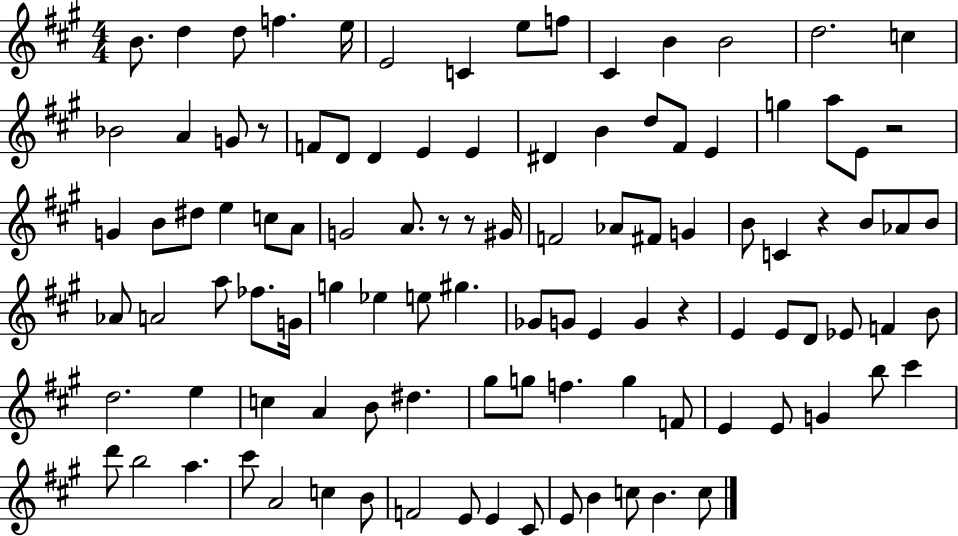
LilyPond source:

{
  \clef treble
  \numericTimeSignature
  \time 4/4
  \key a \major
  b'8. d''4 d''8 f''4. e''16 | e'2 c'4 e''8 f''8 | cis'4 b'4 b'2 | d''2. c''4 | \break bes'2 a'4 g'8 r8 | f'8 d'8 d'4 e'4 e'4 | dis'4 b'4 d''8 fis'8 e'4 | g''4 a''8 e'8 r2 | \break g'4 b'8 dis''8 e''4 c''8 a'8 | g'2 a'8. r8 r8 gis'16 | f'2 aes'8 fis'8 g'4 | b'8 c'4 r4 b'8 aes'8 b'8 | \break aes'8 a'2 a''8 fes''8. g'16 | g''4 ees''4 e''8 gis''4. | ges'8 g'8 e'4 g'4 r4 | e'4 e'8 d'8 ees'8 f'4 b'8 | \break d''2. e''4 | c''4 a'4 b'8 dis''4. | gis''8 g''8 f''4. g''4 f'8 | e'4 e'8 g'4 b''8 cis'''4 | \break d'''8 b''2 a''4. | cis'''8 a'2 c''4 b'8 | f'2 e'8 e'4 cis'8 | e'8 b'4 c''8 b'4. c''8 | \break \bar "|."
}